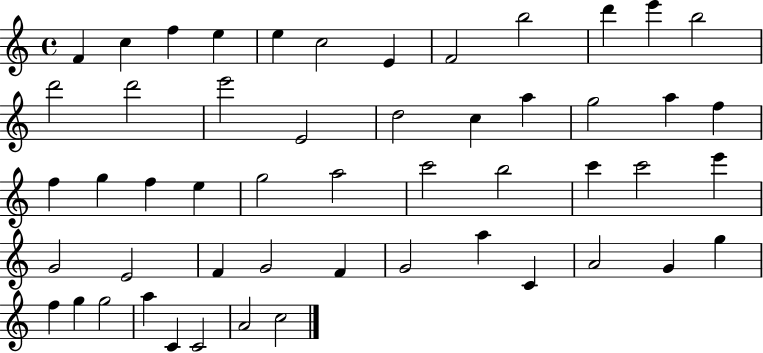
{
  \clef treble
  \time 4/4
  \defaultTimeSignature
  \key c \major
  f'4 c''4 f''4 e''4 | e''4 c''2 e'4 | f'2 b''2 | d'''4 e'''4 b''2 | \break d'''2 d'''2 | e'''2 e'2 | d''2 c''4 a''4 | g''2 a''4 f''4 | \break f''4 g''4 f''4 e''4 | g''2 a''2 | c'''2 b''2 | c'''4 c'''2 e'''4 | \break g'2 e'2 | f'4 g'2 f'4 | g'2 a''4 c'4 | a'2 g'4 g''4 | \break f''4 g''4 g''2 | a''4 c'4 c'2 | a'2 c''2 | \bar "|."
}